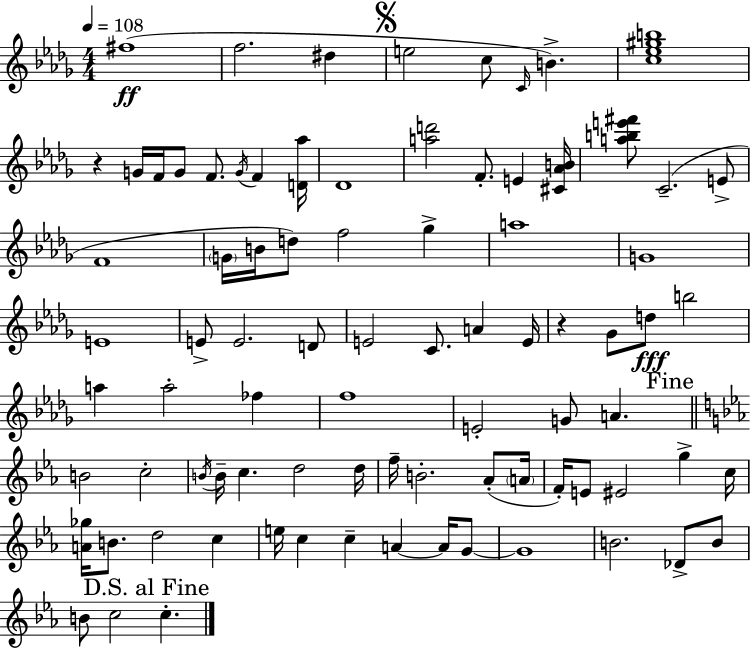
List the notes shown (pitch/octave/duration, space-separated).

F#5/w F5/h. D#5/q E5/h C5/e {C4/s} B4/q. [C5,Eb5,G#5,B5]/w R/q G4/s F4/s G4/e F4/e. {G4/s} F4/q [D4,Ab5]/s Db4/w [A5,D6]/h F4/e. E4/q [C#4,Ab4,B4]/s [A5,B5,E6,F#6]/e C4/h. E4/e F4/w G4/s B4/s D5/e F5/h Gb5/q A5/w G4/w E4/w E4/e E4/h. D4/e E4/h C4/e. A4/q E4/s R/q Gb4/e D5/e B5/h A5/q A5/h Fb5/q F5/w E4/h G4/e A4/q. B4/h C5/h {B4/s} B4/s C5/q. D5/h D5/s F5/s B4/h. Ab4/e A4/s F4/s E4/e E#4/h G5/q C5/s [A4,Gb5]/s B4/e. D5/h C5/q E5/s C5/q C5/q A4/q A4/s G4/e G4/w B4/h. Db4/e B4/e B4/e C5/h C5/q.